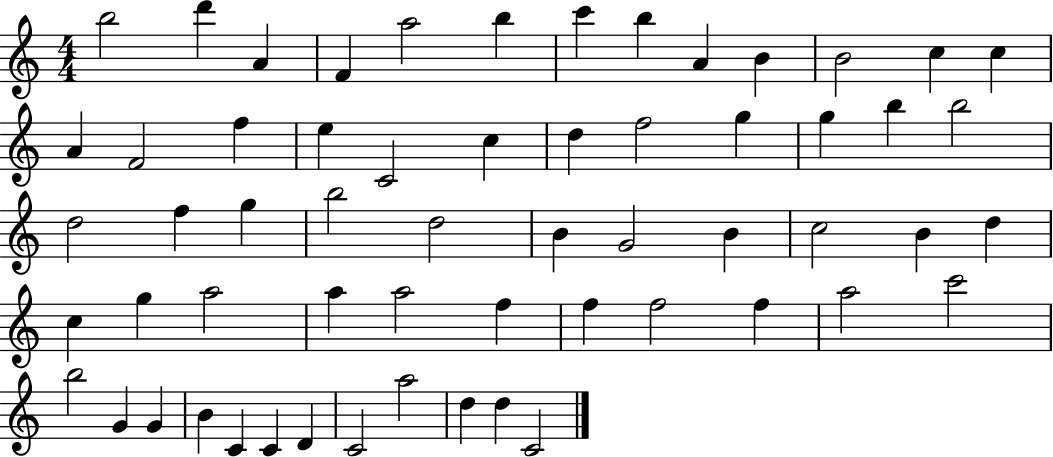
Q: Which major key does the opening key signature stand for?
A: C major